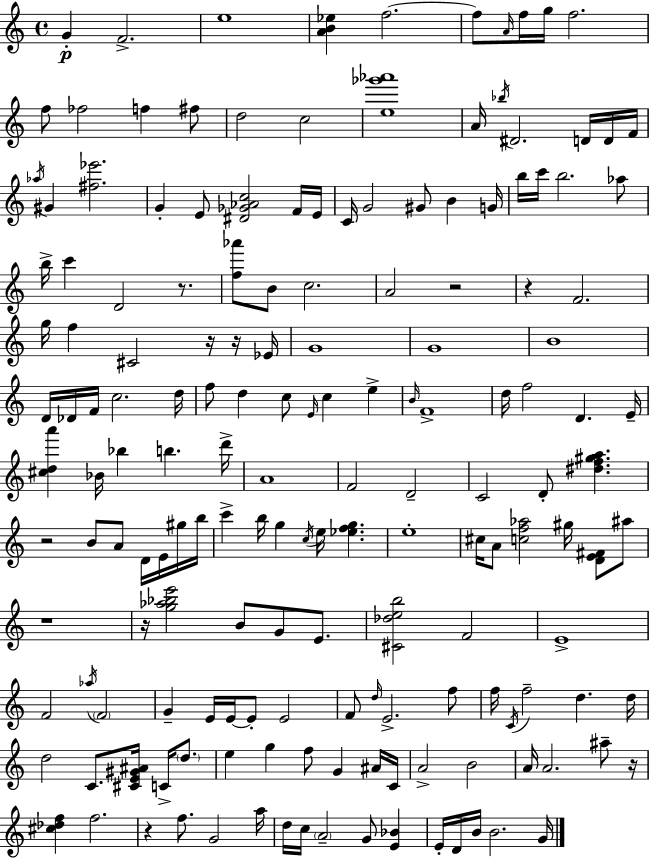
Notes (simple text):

G4/q F4/h. E5/w [A4,B4,Eb5]/q F5/h. F5/e {A4/s} F5/s G5/s F5/h. F5/e Fb5/h F5/q F#5/e D5/h C5/h [E5,Gb6,Ab6]/w A4/s {Bb5/s} D#4/h. D4/s D4/s F4/s {Ab5/s} G#4/q [F#5,Eb6]/h. G4/q E4/e [D#4,Gb4,Ab4,C5]/h F4/s E4/s C4/s G4/h G#4/e B4/q G4/s B5/s C6/s B5/h. Ab5/e B5/s C6/q D4/h R/e. [F5,Ab6]/e B4/e C5/h. A4/h R/h R/q F4/h. G5/s F5/q C#4/h R/s R/s Eb4/s G4/w G4/w B4/w D4/s Db4/s F4/s C5/h. D5/s F5/e D5/q C5/e {E4/s} C5/q E5/q {B4/s} F4/w D5/s F5/h D4/q. E4/s [C#5,D5,A6]/q Bb4/s Bb5/q B5/q. D6/s A4/w F4/h D4/h C4/h D4/e [D#5,F5,G#5,A5]/q. R/h B4/e A4/e D4/s E4/s G#5/s B5/s C6/q B5/s G5/q {C5/s} E5/s [Eb5,F5,G5]/q. E5/w C#5/s A4/e [C5,F5,Ab5]/h G#5/s [D4,E4,F#4]/e A#5/e R/w R/s [G5,Ab5,Bb5,E6]/h B4/e G4/e E4/e. [C#4,Db5,E5,B5]/h F4/h E4/w F4/h {Ab5/s} F4/h G4/q E4/s E4/s E4/e E4/h F4/e {D5/s} E4/h. F5/e F5/s {C4/s} F5/h D5/q. D5/s D5/h C4/e. [C#4,E4,G#4,A#4]/s C4/s D5/e. E5/q G5/q F5/e G4/q A#4/s C4/s A4/h B4/h A4/s A4/h. A#5/e R/s [C#5,Db5,F5]/q F5/h. R/q F5/e. G4/h A5/s D5/s C5/s A4/h G4/e [E4,Bb4]/q E4/s D4/s B4/s B4/h. G4/s